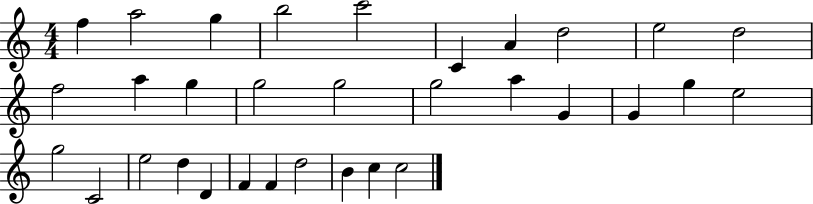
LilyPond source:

{
  \clef treble
  \numericTimeSignature
  \time 4/4
  \key c \major
  f''4 a''2 g''4 | b''2 c'''2 | c'4 a'4 d''2 | e''2 d''2 | \break f''2 a''4 g''4 | g''2 g''2 | g''2 a''4 g'4 | g'4 g''4 e''2 | \break g''2 c'2 | e''2 d''4 d'4 | f'4 f'4 d''2 | b'4 c''4 c''2 | \break \bar "|."
}